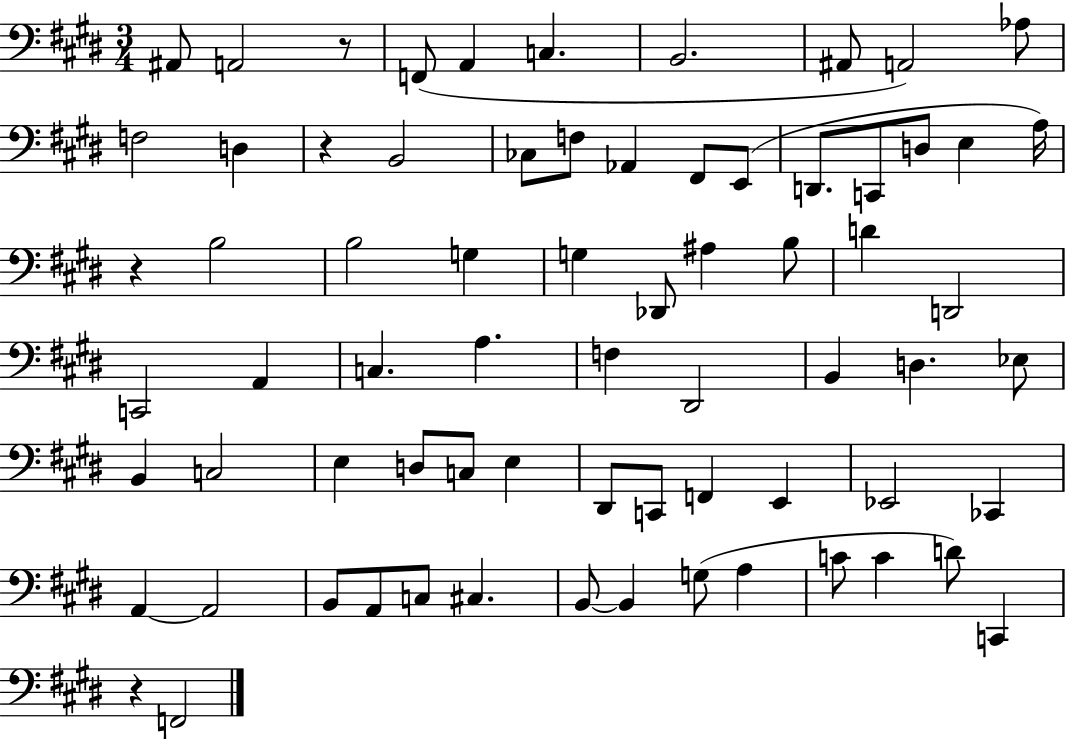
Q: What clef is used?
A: bass